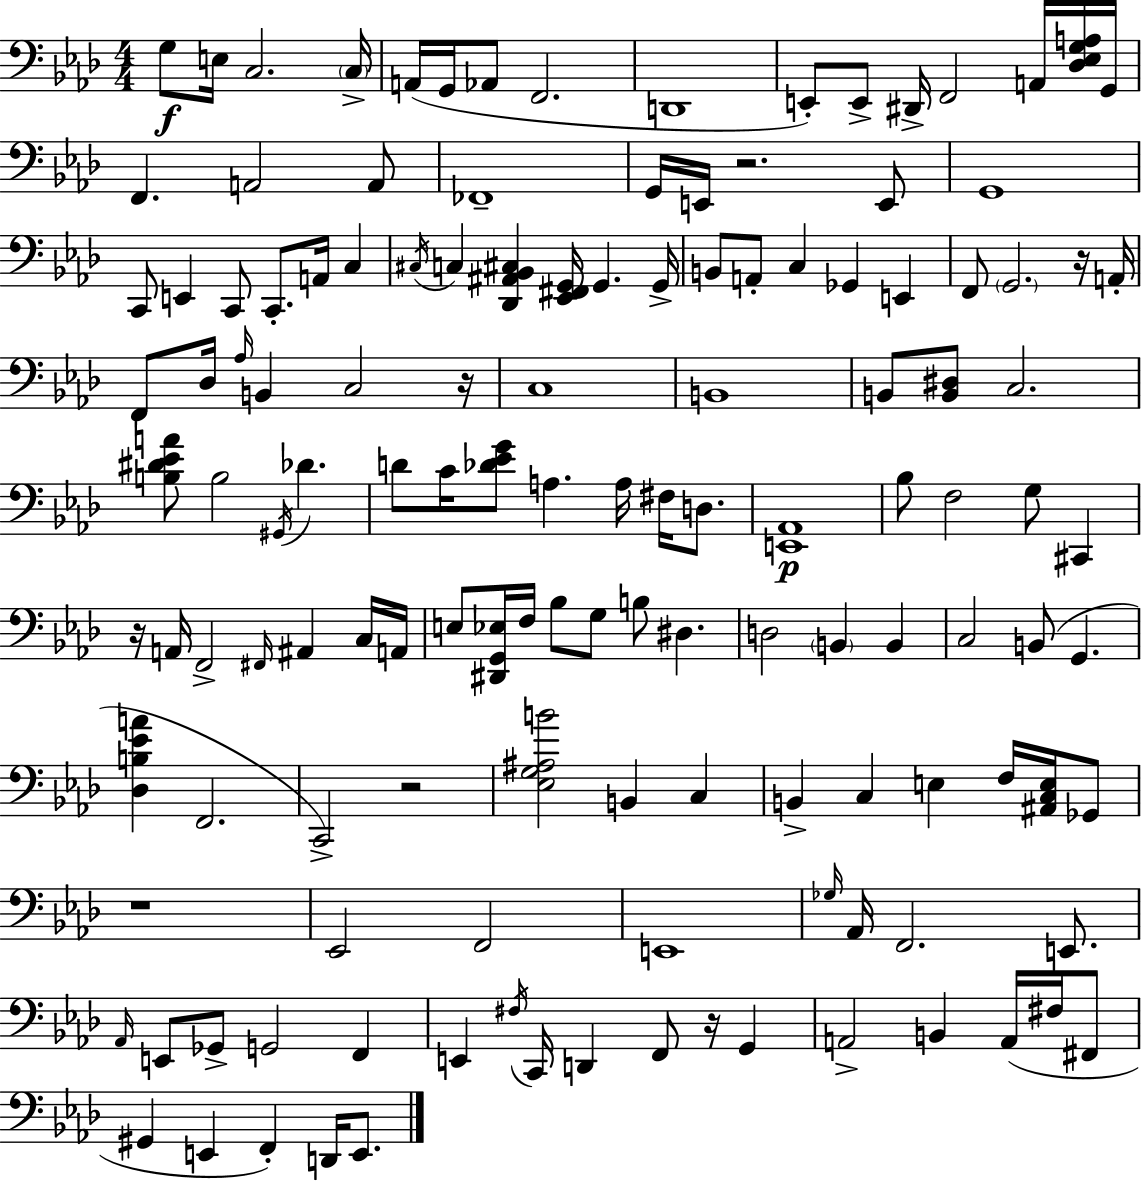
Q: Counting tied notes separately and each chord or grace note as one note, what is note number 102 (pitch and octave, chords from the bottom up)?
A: Eb2